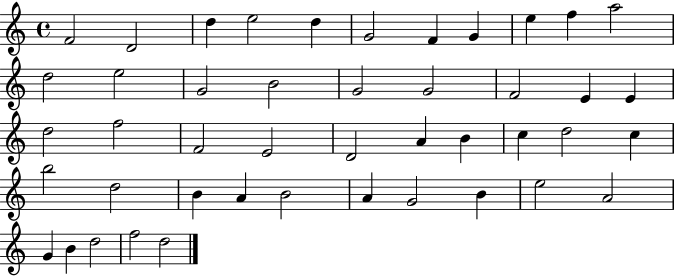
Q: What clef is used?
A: treble